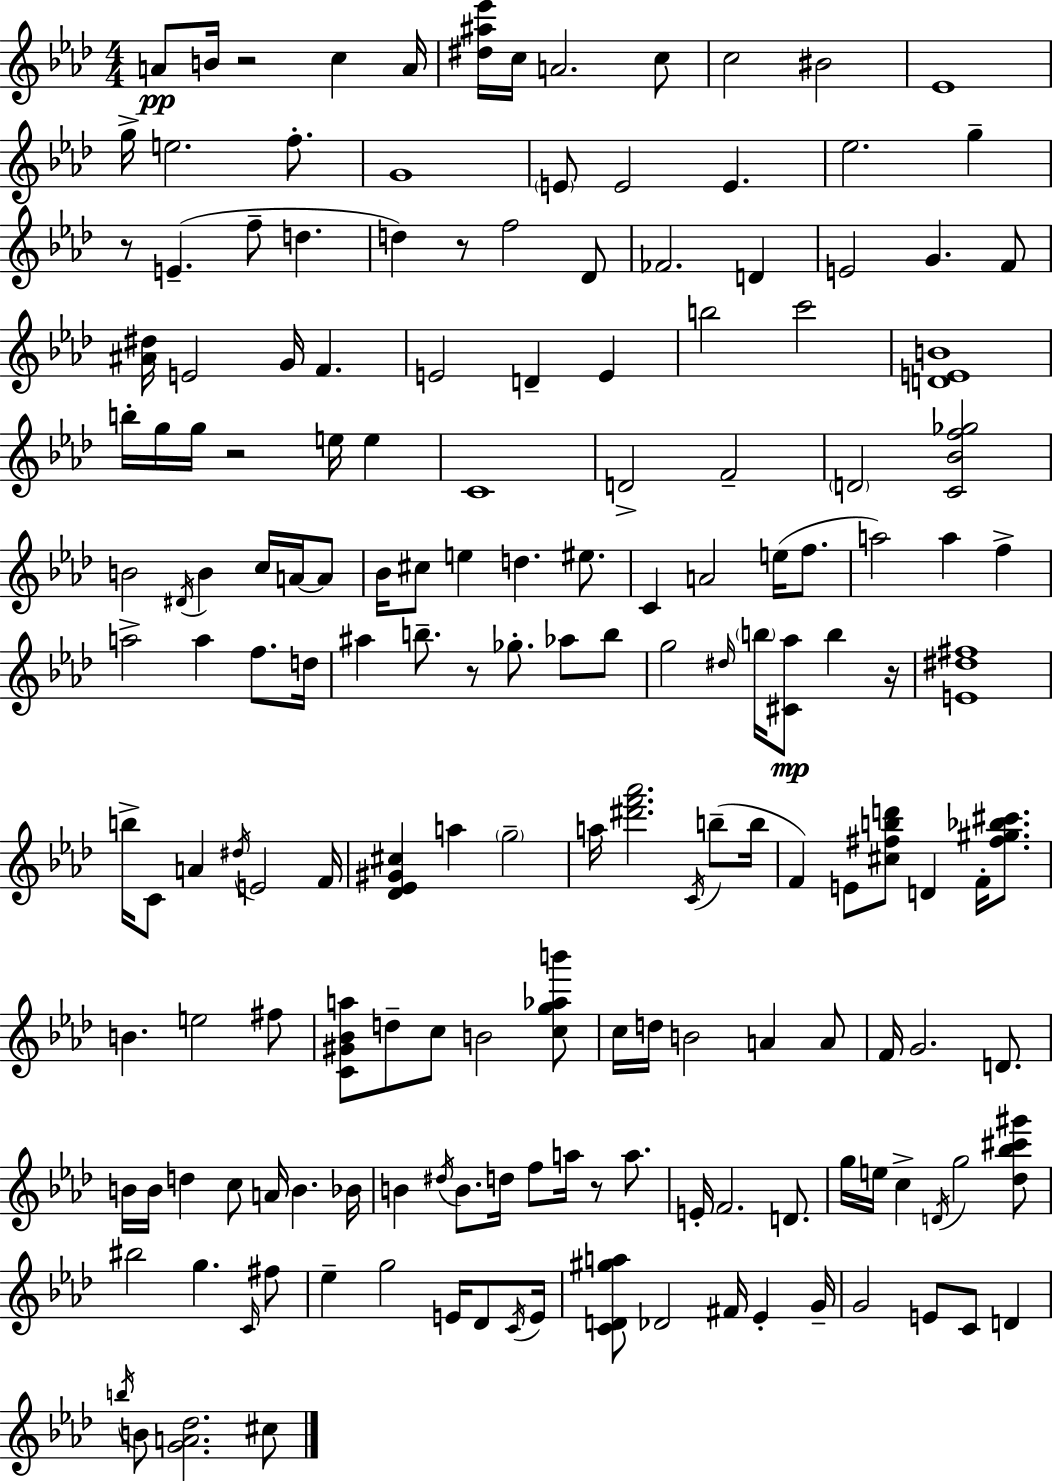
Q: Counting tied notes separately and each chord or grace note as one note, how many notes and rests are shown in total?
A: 173